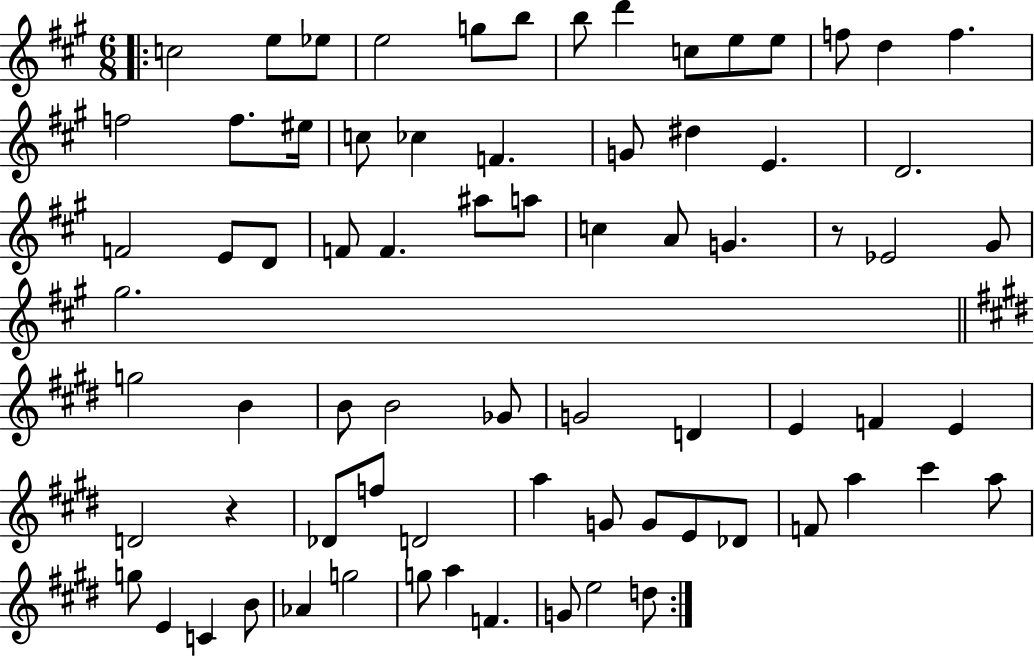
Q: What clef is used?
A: treble